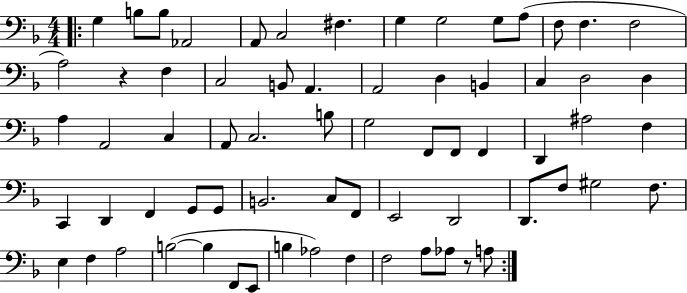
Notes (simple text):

G3/q B3/e B3/e Ab2/h A2/e C3/h F#3/q. G3/q G3/h G3/e A3/e F3/e F3/q. F3/h A3/h R/q F3/q C3/h B2/e A2/q. A2/h D3/q B2/q C3/q D3/h D3/q A3/q A2/h C3/q A2/e C3/h. B3/e G3/h F2/e F2/e F2/q D2/q A#3/h F3/q C2/q D2/q F2/q G2/e G2/e B2/h. C3/e F2/e E2/h D2/h D2/e. F3/e G#3/h F3/e. E3/q F3/q A3/h B3/h B3/q F2/e E2/e B3/q Ab3/h F3/q F3/h A3/e Ab3/e R/e A3/e